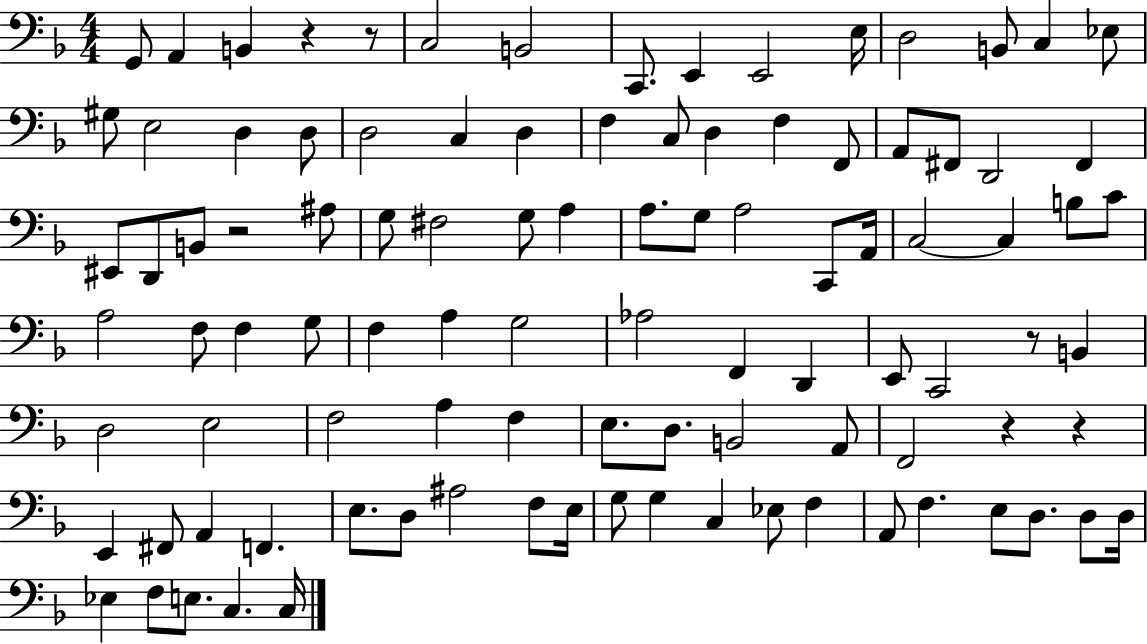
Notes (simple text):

G2/e A2/q B2/q R/q R/e C3/h B2/h C2/e. E2/q E2/h E3/s D3/h B2/e C3/q Eb3/e G#3/e E3/h D3/q D3/e D3/h C3/q D3/q F3/q C3/e D3/q F3/q F2/e A2/e F#2/e D2/h F#2/q E#2/e D2/e B2/e R/h A#3/e G3/e F#3/h G3/e A3/q A3/e. G3/e A3/h C2/e A2/s C3/h C3/q B3/e C4/e A3/h F3/e F3/q G3/e F3/q A3/q G3/h Ab3/h F2/q D2/q E2/e C2/h R/e B2/q D3/h E3/h F3/h A3/q F3/q E3/e. D3/e. B2/h A2/e F2/h R/q R/q E2/q F#2/e A2/q F2/q. E3/e. D3/e A#3/h F3/e E3/s G3/e G3/q C3/q Eb3/e F3/q A2/e F3/q. E3/e D3/e. D3/e D3/s Eb3/q F3/e E3/e. C3/q. C3/s